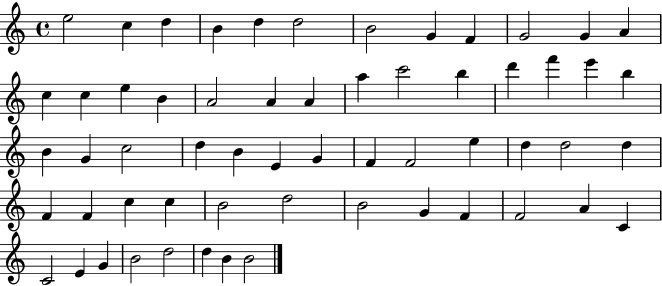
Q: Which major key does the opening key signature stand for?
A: C major